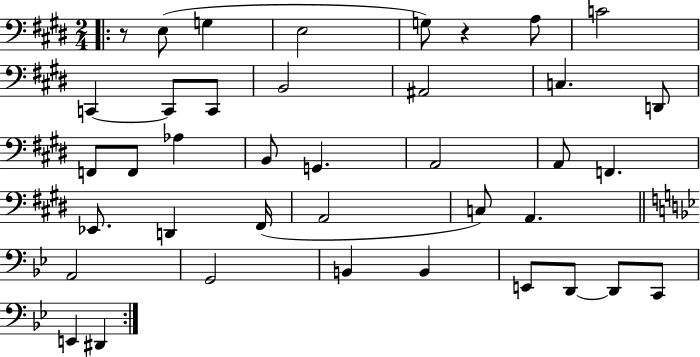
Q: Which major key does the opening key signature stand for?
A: E major